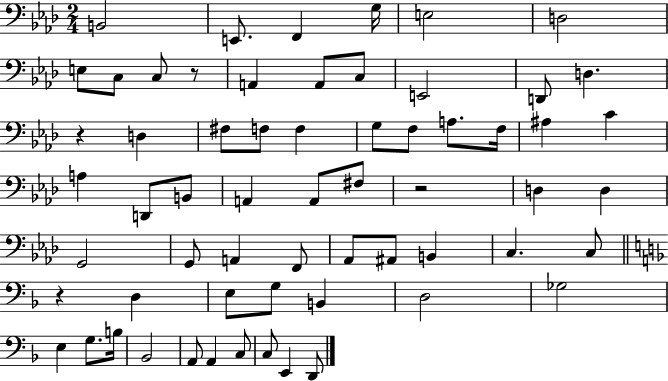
{
  \clef bass
  \numericTimeSignature
  \time 2/4
  \key aes \major
  b,2 | e,8. f,4 g16 | e2 | d2 | \break e8 c8 c8 r8 | a,4 a,8 c8 | e,2 | d,8 d4. | \break r4 d4 | fis8 f8 f4 | g8 f8 a8. f16 | ais4 c'4 | \break a4 d,8 b,8 | a,4 a,8 fis8 | r2 | d4 d4 | \break g,2 | g,8 a,4 f,8 | aes,8 ais,8 b,4 | c4. c8 | \break \bar "||" \break \key d \minor r4 d4 | e8 g8 b,4 | d2 | ges2 | \break e4 g8. b16 | bes,2 | a,8 a,4 c8 | c8 e,4 d,8 | \break \bar "|."
}